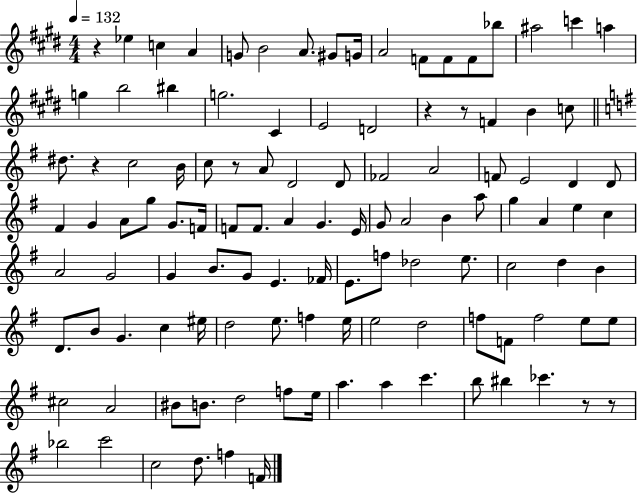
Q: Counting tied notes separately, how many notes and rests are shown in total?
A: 114